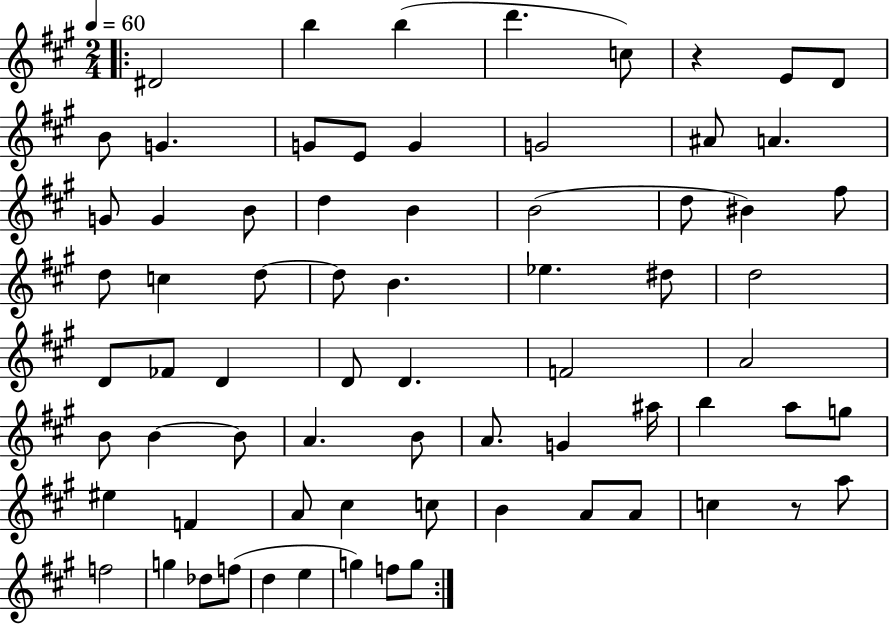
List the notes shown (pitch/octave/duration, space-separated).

D#4/h B5/q B5/q D6/q. C5/e R/q E4/e D4/e B4/e G4/q. G4/e E4/e G4/q G4/h A#4/e A4/q. G4/e G4/q B4/e D5/q B4/q B4/h D5/e B#4/q F#5/e D5/e C5/q D5/e D5/e B4/q. Eb5/q. D#5/e D5/h D4/e Fb4/e D4/q D4/e D4/q. F4/h A4/h B4/e B4/q B4/e A4/q. B4/e A4/e. G4/q A#5/s B5/q A5/e G5/e E#5/q F4/q A4/e C#5/q C5/e B4/q A4/e A4/e C5/q R/e A5/e F5/h G5/q Db5/e F5/e D5/q E5/q G5/q F5/e G5/e